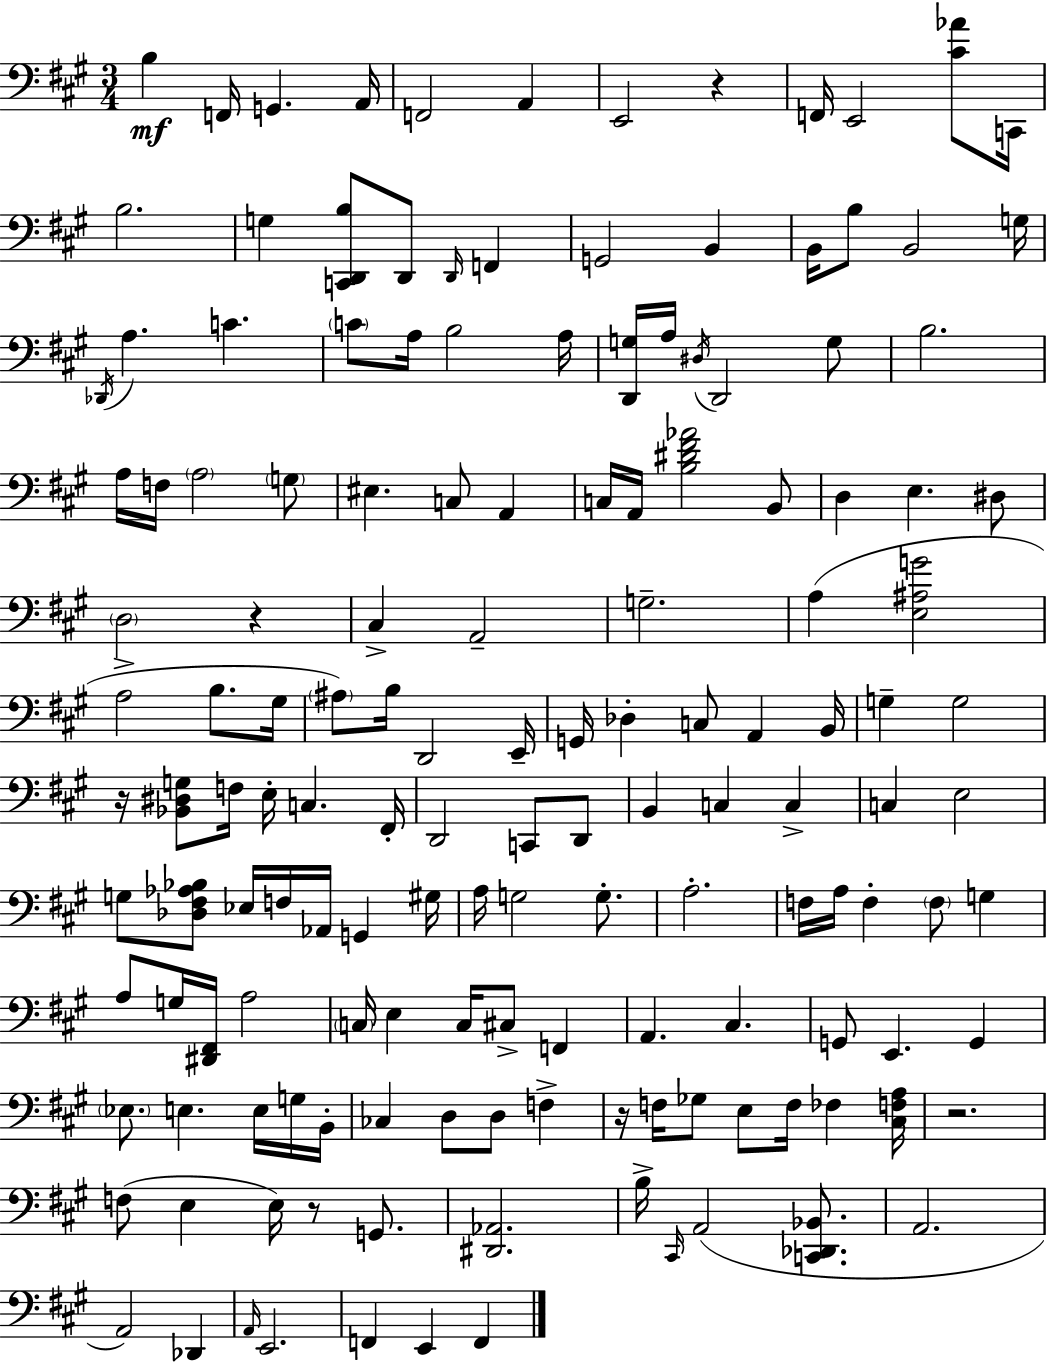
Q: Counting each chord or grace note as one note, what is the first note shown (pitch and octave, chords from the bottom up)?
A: B3